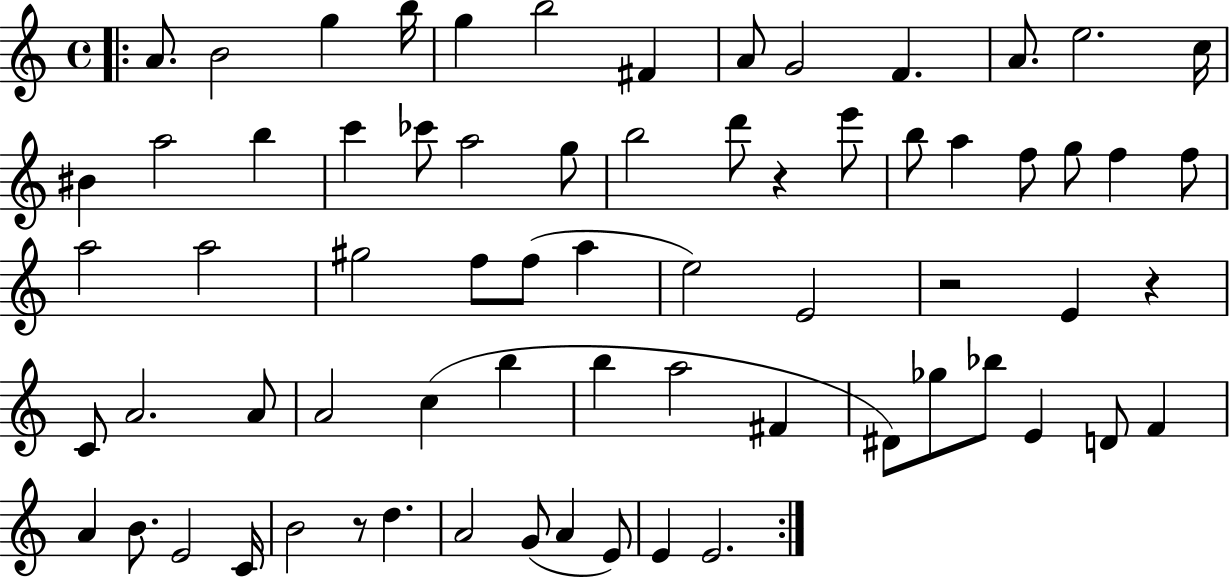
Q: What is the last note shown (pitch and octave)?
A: E4